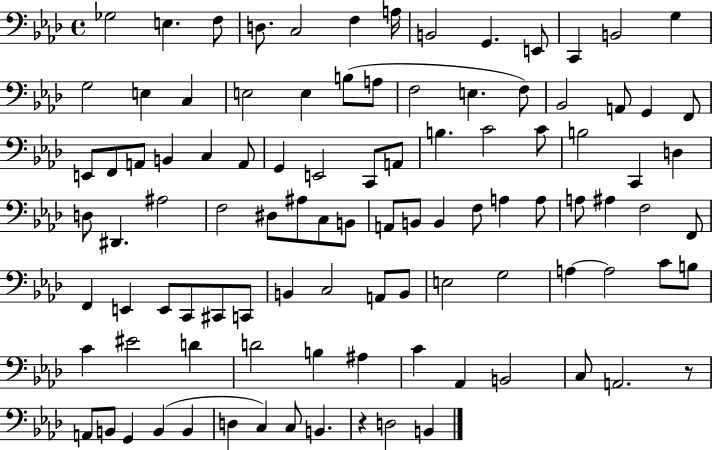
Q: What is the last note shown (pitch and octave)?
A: B2